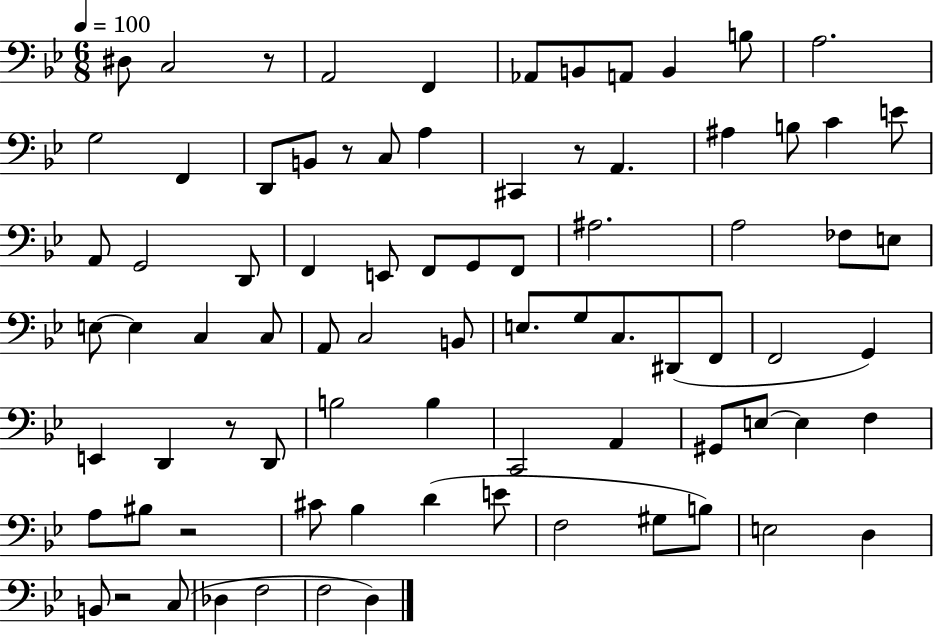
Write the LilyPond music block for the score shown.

{
  \clef bass
  \numericTimeSignature
  \time 6/8
  \key bes \major
  \tempo 4 = 100
  dis8 c2 r8 | a,2 f,4 | aes,8 b,8 a,8 b,4 b8 | a2. | \break g2 f,4 | d,8 b,8 r8 c8 a4 | cis,4 r8 a,4. | ais4 b8 c'4 e'8 | \break a,8 g,2 d,8 | f,4 e,8 f,8 g,8 f,8 | ais2. | a2 fes8 e8 | \break e8~ e4 c4 c8 | a,8 c2 b,8 | e8. g8 c8. dis,8( f,8 | f,2 g,4) | \break e,4 d,4 r8 d,8 | b2 b4 | c,2 a,4 | gis,8 e8~ e4 f4 | \break a8 bis8 r2 | cis'8 bes4 d'4( e'8 | f2 gis8 b8) | e2 d4 | \break b,8 r2 c8( | des4 f2 | f2 d4) | \bar "|."
}